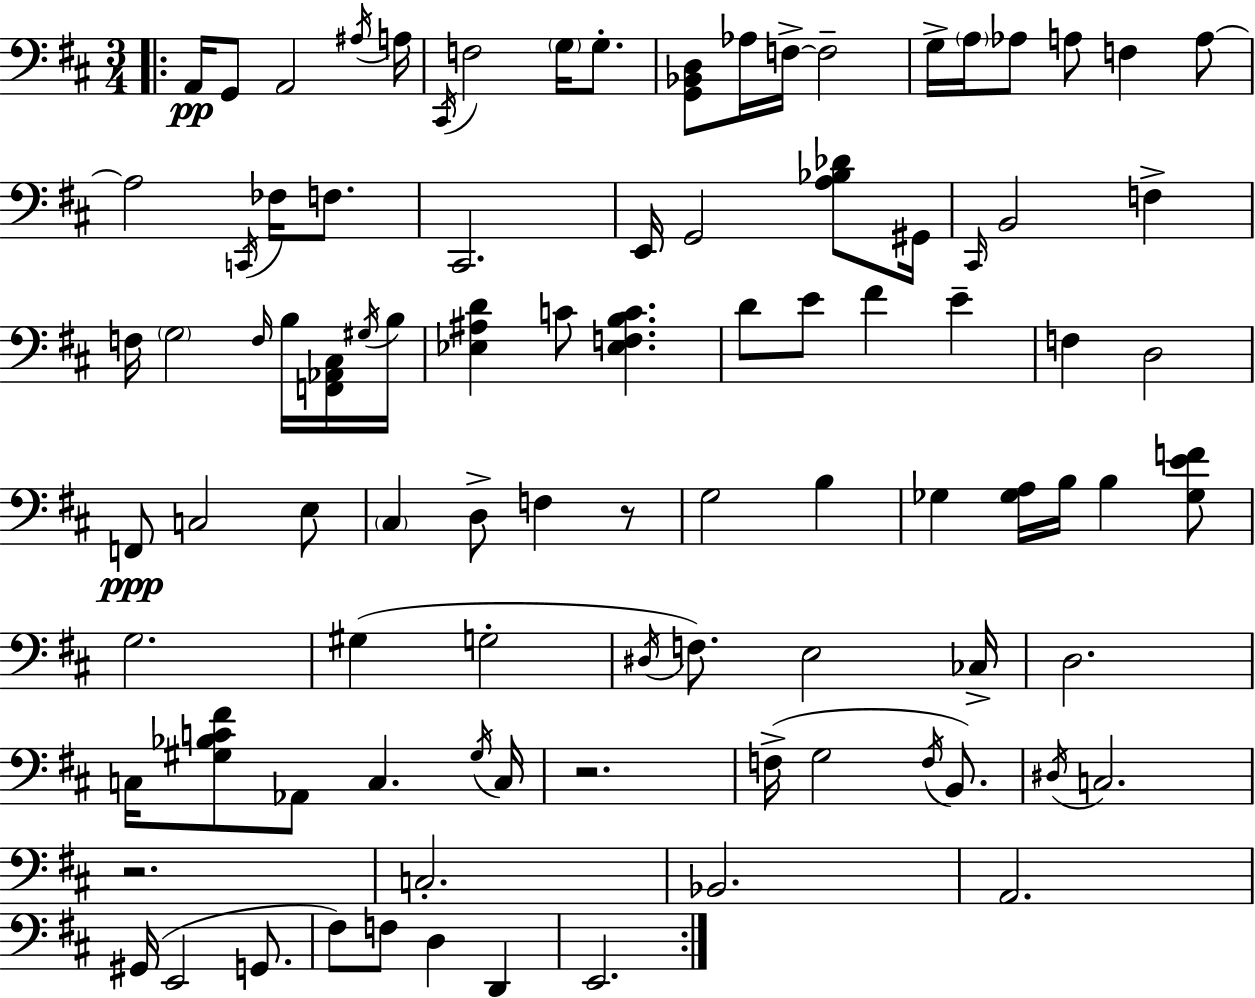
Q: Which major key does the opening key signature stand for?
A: D major